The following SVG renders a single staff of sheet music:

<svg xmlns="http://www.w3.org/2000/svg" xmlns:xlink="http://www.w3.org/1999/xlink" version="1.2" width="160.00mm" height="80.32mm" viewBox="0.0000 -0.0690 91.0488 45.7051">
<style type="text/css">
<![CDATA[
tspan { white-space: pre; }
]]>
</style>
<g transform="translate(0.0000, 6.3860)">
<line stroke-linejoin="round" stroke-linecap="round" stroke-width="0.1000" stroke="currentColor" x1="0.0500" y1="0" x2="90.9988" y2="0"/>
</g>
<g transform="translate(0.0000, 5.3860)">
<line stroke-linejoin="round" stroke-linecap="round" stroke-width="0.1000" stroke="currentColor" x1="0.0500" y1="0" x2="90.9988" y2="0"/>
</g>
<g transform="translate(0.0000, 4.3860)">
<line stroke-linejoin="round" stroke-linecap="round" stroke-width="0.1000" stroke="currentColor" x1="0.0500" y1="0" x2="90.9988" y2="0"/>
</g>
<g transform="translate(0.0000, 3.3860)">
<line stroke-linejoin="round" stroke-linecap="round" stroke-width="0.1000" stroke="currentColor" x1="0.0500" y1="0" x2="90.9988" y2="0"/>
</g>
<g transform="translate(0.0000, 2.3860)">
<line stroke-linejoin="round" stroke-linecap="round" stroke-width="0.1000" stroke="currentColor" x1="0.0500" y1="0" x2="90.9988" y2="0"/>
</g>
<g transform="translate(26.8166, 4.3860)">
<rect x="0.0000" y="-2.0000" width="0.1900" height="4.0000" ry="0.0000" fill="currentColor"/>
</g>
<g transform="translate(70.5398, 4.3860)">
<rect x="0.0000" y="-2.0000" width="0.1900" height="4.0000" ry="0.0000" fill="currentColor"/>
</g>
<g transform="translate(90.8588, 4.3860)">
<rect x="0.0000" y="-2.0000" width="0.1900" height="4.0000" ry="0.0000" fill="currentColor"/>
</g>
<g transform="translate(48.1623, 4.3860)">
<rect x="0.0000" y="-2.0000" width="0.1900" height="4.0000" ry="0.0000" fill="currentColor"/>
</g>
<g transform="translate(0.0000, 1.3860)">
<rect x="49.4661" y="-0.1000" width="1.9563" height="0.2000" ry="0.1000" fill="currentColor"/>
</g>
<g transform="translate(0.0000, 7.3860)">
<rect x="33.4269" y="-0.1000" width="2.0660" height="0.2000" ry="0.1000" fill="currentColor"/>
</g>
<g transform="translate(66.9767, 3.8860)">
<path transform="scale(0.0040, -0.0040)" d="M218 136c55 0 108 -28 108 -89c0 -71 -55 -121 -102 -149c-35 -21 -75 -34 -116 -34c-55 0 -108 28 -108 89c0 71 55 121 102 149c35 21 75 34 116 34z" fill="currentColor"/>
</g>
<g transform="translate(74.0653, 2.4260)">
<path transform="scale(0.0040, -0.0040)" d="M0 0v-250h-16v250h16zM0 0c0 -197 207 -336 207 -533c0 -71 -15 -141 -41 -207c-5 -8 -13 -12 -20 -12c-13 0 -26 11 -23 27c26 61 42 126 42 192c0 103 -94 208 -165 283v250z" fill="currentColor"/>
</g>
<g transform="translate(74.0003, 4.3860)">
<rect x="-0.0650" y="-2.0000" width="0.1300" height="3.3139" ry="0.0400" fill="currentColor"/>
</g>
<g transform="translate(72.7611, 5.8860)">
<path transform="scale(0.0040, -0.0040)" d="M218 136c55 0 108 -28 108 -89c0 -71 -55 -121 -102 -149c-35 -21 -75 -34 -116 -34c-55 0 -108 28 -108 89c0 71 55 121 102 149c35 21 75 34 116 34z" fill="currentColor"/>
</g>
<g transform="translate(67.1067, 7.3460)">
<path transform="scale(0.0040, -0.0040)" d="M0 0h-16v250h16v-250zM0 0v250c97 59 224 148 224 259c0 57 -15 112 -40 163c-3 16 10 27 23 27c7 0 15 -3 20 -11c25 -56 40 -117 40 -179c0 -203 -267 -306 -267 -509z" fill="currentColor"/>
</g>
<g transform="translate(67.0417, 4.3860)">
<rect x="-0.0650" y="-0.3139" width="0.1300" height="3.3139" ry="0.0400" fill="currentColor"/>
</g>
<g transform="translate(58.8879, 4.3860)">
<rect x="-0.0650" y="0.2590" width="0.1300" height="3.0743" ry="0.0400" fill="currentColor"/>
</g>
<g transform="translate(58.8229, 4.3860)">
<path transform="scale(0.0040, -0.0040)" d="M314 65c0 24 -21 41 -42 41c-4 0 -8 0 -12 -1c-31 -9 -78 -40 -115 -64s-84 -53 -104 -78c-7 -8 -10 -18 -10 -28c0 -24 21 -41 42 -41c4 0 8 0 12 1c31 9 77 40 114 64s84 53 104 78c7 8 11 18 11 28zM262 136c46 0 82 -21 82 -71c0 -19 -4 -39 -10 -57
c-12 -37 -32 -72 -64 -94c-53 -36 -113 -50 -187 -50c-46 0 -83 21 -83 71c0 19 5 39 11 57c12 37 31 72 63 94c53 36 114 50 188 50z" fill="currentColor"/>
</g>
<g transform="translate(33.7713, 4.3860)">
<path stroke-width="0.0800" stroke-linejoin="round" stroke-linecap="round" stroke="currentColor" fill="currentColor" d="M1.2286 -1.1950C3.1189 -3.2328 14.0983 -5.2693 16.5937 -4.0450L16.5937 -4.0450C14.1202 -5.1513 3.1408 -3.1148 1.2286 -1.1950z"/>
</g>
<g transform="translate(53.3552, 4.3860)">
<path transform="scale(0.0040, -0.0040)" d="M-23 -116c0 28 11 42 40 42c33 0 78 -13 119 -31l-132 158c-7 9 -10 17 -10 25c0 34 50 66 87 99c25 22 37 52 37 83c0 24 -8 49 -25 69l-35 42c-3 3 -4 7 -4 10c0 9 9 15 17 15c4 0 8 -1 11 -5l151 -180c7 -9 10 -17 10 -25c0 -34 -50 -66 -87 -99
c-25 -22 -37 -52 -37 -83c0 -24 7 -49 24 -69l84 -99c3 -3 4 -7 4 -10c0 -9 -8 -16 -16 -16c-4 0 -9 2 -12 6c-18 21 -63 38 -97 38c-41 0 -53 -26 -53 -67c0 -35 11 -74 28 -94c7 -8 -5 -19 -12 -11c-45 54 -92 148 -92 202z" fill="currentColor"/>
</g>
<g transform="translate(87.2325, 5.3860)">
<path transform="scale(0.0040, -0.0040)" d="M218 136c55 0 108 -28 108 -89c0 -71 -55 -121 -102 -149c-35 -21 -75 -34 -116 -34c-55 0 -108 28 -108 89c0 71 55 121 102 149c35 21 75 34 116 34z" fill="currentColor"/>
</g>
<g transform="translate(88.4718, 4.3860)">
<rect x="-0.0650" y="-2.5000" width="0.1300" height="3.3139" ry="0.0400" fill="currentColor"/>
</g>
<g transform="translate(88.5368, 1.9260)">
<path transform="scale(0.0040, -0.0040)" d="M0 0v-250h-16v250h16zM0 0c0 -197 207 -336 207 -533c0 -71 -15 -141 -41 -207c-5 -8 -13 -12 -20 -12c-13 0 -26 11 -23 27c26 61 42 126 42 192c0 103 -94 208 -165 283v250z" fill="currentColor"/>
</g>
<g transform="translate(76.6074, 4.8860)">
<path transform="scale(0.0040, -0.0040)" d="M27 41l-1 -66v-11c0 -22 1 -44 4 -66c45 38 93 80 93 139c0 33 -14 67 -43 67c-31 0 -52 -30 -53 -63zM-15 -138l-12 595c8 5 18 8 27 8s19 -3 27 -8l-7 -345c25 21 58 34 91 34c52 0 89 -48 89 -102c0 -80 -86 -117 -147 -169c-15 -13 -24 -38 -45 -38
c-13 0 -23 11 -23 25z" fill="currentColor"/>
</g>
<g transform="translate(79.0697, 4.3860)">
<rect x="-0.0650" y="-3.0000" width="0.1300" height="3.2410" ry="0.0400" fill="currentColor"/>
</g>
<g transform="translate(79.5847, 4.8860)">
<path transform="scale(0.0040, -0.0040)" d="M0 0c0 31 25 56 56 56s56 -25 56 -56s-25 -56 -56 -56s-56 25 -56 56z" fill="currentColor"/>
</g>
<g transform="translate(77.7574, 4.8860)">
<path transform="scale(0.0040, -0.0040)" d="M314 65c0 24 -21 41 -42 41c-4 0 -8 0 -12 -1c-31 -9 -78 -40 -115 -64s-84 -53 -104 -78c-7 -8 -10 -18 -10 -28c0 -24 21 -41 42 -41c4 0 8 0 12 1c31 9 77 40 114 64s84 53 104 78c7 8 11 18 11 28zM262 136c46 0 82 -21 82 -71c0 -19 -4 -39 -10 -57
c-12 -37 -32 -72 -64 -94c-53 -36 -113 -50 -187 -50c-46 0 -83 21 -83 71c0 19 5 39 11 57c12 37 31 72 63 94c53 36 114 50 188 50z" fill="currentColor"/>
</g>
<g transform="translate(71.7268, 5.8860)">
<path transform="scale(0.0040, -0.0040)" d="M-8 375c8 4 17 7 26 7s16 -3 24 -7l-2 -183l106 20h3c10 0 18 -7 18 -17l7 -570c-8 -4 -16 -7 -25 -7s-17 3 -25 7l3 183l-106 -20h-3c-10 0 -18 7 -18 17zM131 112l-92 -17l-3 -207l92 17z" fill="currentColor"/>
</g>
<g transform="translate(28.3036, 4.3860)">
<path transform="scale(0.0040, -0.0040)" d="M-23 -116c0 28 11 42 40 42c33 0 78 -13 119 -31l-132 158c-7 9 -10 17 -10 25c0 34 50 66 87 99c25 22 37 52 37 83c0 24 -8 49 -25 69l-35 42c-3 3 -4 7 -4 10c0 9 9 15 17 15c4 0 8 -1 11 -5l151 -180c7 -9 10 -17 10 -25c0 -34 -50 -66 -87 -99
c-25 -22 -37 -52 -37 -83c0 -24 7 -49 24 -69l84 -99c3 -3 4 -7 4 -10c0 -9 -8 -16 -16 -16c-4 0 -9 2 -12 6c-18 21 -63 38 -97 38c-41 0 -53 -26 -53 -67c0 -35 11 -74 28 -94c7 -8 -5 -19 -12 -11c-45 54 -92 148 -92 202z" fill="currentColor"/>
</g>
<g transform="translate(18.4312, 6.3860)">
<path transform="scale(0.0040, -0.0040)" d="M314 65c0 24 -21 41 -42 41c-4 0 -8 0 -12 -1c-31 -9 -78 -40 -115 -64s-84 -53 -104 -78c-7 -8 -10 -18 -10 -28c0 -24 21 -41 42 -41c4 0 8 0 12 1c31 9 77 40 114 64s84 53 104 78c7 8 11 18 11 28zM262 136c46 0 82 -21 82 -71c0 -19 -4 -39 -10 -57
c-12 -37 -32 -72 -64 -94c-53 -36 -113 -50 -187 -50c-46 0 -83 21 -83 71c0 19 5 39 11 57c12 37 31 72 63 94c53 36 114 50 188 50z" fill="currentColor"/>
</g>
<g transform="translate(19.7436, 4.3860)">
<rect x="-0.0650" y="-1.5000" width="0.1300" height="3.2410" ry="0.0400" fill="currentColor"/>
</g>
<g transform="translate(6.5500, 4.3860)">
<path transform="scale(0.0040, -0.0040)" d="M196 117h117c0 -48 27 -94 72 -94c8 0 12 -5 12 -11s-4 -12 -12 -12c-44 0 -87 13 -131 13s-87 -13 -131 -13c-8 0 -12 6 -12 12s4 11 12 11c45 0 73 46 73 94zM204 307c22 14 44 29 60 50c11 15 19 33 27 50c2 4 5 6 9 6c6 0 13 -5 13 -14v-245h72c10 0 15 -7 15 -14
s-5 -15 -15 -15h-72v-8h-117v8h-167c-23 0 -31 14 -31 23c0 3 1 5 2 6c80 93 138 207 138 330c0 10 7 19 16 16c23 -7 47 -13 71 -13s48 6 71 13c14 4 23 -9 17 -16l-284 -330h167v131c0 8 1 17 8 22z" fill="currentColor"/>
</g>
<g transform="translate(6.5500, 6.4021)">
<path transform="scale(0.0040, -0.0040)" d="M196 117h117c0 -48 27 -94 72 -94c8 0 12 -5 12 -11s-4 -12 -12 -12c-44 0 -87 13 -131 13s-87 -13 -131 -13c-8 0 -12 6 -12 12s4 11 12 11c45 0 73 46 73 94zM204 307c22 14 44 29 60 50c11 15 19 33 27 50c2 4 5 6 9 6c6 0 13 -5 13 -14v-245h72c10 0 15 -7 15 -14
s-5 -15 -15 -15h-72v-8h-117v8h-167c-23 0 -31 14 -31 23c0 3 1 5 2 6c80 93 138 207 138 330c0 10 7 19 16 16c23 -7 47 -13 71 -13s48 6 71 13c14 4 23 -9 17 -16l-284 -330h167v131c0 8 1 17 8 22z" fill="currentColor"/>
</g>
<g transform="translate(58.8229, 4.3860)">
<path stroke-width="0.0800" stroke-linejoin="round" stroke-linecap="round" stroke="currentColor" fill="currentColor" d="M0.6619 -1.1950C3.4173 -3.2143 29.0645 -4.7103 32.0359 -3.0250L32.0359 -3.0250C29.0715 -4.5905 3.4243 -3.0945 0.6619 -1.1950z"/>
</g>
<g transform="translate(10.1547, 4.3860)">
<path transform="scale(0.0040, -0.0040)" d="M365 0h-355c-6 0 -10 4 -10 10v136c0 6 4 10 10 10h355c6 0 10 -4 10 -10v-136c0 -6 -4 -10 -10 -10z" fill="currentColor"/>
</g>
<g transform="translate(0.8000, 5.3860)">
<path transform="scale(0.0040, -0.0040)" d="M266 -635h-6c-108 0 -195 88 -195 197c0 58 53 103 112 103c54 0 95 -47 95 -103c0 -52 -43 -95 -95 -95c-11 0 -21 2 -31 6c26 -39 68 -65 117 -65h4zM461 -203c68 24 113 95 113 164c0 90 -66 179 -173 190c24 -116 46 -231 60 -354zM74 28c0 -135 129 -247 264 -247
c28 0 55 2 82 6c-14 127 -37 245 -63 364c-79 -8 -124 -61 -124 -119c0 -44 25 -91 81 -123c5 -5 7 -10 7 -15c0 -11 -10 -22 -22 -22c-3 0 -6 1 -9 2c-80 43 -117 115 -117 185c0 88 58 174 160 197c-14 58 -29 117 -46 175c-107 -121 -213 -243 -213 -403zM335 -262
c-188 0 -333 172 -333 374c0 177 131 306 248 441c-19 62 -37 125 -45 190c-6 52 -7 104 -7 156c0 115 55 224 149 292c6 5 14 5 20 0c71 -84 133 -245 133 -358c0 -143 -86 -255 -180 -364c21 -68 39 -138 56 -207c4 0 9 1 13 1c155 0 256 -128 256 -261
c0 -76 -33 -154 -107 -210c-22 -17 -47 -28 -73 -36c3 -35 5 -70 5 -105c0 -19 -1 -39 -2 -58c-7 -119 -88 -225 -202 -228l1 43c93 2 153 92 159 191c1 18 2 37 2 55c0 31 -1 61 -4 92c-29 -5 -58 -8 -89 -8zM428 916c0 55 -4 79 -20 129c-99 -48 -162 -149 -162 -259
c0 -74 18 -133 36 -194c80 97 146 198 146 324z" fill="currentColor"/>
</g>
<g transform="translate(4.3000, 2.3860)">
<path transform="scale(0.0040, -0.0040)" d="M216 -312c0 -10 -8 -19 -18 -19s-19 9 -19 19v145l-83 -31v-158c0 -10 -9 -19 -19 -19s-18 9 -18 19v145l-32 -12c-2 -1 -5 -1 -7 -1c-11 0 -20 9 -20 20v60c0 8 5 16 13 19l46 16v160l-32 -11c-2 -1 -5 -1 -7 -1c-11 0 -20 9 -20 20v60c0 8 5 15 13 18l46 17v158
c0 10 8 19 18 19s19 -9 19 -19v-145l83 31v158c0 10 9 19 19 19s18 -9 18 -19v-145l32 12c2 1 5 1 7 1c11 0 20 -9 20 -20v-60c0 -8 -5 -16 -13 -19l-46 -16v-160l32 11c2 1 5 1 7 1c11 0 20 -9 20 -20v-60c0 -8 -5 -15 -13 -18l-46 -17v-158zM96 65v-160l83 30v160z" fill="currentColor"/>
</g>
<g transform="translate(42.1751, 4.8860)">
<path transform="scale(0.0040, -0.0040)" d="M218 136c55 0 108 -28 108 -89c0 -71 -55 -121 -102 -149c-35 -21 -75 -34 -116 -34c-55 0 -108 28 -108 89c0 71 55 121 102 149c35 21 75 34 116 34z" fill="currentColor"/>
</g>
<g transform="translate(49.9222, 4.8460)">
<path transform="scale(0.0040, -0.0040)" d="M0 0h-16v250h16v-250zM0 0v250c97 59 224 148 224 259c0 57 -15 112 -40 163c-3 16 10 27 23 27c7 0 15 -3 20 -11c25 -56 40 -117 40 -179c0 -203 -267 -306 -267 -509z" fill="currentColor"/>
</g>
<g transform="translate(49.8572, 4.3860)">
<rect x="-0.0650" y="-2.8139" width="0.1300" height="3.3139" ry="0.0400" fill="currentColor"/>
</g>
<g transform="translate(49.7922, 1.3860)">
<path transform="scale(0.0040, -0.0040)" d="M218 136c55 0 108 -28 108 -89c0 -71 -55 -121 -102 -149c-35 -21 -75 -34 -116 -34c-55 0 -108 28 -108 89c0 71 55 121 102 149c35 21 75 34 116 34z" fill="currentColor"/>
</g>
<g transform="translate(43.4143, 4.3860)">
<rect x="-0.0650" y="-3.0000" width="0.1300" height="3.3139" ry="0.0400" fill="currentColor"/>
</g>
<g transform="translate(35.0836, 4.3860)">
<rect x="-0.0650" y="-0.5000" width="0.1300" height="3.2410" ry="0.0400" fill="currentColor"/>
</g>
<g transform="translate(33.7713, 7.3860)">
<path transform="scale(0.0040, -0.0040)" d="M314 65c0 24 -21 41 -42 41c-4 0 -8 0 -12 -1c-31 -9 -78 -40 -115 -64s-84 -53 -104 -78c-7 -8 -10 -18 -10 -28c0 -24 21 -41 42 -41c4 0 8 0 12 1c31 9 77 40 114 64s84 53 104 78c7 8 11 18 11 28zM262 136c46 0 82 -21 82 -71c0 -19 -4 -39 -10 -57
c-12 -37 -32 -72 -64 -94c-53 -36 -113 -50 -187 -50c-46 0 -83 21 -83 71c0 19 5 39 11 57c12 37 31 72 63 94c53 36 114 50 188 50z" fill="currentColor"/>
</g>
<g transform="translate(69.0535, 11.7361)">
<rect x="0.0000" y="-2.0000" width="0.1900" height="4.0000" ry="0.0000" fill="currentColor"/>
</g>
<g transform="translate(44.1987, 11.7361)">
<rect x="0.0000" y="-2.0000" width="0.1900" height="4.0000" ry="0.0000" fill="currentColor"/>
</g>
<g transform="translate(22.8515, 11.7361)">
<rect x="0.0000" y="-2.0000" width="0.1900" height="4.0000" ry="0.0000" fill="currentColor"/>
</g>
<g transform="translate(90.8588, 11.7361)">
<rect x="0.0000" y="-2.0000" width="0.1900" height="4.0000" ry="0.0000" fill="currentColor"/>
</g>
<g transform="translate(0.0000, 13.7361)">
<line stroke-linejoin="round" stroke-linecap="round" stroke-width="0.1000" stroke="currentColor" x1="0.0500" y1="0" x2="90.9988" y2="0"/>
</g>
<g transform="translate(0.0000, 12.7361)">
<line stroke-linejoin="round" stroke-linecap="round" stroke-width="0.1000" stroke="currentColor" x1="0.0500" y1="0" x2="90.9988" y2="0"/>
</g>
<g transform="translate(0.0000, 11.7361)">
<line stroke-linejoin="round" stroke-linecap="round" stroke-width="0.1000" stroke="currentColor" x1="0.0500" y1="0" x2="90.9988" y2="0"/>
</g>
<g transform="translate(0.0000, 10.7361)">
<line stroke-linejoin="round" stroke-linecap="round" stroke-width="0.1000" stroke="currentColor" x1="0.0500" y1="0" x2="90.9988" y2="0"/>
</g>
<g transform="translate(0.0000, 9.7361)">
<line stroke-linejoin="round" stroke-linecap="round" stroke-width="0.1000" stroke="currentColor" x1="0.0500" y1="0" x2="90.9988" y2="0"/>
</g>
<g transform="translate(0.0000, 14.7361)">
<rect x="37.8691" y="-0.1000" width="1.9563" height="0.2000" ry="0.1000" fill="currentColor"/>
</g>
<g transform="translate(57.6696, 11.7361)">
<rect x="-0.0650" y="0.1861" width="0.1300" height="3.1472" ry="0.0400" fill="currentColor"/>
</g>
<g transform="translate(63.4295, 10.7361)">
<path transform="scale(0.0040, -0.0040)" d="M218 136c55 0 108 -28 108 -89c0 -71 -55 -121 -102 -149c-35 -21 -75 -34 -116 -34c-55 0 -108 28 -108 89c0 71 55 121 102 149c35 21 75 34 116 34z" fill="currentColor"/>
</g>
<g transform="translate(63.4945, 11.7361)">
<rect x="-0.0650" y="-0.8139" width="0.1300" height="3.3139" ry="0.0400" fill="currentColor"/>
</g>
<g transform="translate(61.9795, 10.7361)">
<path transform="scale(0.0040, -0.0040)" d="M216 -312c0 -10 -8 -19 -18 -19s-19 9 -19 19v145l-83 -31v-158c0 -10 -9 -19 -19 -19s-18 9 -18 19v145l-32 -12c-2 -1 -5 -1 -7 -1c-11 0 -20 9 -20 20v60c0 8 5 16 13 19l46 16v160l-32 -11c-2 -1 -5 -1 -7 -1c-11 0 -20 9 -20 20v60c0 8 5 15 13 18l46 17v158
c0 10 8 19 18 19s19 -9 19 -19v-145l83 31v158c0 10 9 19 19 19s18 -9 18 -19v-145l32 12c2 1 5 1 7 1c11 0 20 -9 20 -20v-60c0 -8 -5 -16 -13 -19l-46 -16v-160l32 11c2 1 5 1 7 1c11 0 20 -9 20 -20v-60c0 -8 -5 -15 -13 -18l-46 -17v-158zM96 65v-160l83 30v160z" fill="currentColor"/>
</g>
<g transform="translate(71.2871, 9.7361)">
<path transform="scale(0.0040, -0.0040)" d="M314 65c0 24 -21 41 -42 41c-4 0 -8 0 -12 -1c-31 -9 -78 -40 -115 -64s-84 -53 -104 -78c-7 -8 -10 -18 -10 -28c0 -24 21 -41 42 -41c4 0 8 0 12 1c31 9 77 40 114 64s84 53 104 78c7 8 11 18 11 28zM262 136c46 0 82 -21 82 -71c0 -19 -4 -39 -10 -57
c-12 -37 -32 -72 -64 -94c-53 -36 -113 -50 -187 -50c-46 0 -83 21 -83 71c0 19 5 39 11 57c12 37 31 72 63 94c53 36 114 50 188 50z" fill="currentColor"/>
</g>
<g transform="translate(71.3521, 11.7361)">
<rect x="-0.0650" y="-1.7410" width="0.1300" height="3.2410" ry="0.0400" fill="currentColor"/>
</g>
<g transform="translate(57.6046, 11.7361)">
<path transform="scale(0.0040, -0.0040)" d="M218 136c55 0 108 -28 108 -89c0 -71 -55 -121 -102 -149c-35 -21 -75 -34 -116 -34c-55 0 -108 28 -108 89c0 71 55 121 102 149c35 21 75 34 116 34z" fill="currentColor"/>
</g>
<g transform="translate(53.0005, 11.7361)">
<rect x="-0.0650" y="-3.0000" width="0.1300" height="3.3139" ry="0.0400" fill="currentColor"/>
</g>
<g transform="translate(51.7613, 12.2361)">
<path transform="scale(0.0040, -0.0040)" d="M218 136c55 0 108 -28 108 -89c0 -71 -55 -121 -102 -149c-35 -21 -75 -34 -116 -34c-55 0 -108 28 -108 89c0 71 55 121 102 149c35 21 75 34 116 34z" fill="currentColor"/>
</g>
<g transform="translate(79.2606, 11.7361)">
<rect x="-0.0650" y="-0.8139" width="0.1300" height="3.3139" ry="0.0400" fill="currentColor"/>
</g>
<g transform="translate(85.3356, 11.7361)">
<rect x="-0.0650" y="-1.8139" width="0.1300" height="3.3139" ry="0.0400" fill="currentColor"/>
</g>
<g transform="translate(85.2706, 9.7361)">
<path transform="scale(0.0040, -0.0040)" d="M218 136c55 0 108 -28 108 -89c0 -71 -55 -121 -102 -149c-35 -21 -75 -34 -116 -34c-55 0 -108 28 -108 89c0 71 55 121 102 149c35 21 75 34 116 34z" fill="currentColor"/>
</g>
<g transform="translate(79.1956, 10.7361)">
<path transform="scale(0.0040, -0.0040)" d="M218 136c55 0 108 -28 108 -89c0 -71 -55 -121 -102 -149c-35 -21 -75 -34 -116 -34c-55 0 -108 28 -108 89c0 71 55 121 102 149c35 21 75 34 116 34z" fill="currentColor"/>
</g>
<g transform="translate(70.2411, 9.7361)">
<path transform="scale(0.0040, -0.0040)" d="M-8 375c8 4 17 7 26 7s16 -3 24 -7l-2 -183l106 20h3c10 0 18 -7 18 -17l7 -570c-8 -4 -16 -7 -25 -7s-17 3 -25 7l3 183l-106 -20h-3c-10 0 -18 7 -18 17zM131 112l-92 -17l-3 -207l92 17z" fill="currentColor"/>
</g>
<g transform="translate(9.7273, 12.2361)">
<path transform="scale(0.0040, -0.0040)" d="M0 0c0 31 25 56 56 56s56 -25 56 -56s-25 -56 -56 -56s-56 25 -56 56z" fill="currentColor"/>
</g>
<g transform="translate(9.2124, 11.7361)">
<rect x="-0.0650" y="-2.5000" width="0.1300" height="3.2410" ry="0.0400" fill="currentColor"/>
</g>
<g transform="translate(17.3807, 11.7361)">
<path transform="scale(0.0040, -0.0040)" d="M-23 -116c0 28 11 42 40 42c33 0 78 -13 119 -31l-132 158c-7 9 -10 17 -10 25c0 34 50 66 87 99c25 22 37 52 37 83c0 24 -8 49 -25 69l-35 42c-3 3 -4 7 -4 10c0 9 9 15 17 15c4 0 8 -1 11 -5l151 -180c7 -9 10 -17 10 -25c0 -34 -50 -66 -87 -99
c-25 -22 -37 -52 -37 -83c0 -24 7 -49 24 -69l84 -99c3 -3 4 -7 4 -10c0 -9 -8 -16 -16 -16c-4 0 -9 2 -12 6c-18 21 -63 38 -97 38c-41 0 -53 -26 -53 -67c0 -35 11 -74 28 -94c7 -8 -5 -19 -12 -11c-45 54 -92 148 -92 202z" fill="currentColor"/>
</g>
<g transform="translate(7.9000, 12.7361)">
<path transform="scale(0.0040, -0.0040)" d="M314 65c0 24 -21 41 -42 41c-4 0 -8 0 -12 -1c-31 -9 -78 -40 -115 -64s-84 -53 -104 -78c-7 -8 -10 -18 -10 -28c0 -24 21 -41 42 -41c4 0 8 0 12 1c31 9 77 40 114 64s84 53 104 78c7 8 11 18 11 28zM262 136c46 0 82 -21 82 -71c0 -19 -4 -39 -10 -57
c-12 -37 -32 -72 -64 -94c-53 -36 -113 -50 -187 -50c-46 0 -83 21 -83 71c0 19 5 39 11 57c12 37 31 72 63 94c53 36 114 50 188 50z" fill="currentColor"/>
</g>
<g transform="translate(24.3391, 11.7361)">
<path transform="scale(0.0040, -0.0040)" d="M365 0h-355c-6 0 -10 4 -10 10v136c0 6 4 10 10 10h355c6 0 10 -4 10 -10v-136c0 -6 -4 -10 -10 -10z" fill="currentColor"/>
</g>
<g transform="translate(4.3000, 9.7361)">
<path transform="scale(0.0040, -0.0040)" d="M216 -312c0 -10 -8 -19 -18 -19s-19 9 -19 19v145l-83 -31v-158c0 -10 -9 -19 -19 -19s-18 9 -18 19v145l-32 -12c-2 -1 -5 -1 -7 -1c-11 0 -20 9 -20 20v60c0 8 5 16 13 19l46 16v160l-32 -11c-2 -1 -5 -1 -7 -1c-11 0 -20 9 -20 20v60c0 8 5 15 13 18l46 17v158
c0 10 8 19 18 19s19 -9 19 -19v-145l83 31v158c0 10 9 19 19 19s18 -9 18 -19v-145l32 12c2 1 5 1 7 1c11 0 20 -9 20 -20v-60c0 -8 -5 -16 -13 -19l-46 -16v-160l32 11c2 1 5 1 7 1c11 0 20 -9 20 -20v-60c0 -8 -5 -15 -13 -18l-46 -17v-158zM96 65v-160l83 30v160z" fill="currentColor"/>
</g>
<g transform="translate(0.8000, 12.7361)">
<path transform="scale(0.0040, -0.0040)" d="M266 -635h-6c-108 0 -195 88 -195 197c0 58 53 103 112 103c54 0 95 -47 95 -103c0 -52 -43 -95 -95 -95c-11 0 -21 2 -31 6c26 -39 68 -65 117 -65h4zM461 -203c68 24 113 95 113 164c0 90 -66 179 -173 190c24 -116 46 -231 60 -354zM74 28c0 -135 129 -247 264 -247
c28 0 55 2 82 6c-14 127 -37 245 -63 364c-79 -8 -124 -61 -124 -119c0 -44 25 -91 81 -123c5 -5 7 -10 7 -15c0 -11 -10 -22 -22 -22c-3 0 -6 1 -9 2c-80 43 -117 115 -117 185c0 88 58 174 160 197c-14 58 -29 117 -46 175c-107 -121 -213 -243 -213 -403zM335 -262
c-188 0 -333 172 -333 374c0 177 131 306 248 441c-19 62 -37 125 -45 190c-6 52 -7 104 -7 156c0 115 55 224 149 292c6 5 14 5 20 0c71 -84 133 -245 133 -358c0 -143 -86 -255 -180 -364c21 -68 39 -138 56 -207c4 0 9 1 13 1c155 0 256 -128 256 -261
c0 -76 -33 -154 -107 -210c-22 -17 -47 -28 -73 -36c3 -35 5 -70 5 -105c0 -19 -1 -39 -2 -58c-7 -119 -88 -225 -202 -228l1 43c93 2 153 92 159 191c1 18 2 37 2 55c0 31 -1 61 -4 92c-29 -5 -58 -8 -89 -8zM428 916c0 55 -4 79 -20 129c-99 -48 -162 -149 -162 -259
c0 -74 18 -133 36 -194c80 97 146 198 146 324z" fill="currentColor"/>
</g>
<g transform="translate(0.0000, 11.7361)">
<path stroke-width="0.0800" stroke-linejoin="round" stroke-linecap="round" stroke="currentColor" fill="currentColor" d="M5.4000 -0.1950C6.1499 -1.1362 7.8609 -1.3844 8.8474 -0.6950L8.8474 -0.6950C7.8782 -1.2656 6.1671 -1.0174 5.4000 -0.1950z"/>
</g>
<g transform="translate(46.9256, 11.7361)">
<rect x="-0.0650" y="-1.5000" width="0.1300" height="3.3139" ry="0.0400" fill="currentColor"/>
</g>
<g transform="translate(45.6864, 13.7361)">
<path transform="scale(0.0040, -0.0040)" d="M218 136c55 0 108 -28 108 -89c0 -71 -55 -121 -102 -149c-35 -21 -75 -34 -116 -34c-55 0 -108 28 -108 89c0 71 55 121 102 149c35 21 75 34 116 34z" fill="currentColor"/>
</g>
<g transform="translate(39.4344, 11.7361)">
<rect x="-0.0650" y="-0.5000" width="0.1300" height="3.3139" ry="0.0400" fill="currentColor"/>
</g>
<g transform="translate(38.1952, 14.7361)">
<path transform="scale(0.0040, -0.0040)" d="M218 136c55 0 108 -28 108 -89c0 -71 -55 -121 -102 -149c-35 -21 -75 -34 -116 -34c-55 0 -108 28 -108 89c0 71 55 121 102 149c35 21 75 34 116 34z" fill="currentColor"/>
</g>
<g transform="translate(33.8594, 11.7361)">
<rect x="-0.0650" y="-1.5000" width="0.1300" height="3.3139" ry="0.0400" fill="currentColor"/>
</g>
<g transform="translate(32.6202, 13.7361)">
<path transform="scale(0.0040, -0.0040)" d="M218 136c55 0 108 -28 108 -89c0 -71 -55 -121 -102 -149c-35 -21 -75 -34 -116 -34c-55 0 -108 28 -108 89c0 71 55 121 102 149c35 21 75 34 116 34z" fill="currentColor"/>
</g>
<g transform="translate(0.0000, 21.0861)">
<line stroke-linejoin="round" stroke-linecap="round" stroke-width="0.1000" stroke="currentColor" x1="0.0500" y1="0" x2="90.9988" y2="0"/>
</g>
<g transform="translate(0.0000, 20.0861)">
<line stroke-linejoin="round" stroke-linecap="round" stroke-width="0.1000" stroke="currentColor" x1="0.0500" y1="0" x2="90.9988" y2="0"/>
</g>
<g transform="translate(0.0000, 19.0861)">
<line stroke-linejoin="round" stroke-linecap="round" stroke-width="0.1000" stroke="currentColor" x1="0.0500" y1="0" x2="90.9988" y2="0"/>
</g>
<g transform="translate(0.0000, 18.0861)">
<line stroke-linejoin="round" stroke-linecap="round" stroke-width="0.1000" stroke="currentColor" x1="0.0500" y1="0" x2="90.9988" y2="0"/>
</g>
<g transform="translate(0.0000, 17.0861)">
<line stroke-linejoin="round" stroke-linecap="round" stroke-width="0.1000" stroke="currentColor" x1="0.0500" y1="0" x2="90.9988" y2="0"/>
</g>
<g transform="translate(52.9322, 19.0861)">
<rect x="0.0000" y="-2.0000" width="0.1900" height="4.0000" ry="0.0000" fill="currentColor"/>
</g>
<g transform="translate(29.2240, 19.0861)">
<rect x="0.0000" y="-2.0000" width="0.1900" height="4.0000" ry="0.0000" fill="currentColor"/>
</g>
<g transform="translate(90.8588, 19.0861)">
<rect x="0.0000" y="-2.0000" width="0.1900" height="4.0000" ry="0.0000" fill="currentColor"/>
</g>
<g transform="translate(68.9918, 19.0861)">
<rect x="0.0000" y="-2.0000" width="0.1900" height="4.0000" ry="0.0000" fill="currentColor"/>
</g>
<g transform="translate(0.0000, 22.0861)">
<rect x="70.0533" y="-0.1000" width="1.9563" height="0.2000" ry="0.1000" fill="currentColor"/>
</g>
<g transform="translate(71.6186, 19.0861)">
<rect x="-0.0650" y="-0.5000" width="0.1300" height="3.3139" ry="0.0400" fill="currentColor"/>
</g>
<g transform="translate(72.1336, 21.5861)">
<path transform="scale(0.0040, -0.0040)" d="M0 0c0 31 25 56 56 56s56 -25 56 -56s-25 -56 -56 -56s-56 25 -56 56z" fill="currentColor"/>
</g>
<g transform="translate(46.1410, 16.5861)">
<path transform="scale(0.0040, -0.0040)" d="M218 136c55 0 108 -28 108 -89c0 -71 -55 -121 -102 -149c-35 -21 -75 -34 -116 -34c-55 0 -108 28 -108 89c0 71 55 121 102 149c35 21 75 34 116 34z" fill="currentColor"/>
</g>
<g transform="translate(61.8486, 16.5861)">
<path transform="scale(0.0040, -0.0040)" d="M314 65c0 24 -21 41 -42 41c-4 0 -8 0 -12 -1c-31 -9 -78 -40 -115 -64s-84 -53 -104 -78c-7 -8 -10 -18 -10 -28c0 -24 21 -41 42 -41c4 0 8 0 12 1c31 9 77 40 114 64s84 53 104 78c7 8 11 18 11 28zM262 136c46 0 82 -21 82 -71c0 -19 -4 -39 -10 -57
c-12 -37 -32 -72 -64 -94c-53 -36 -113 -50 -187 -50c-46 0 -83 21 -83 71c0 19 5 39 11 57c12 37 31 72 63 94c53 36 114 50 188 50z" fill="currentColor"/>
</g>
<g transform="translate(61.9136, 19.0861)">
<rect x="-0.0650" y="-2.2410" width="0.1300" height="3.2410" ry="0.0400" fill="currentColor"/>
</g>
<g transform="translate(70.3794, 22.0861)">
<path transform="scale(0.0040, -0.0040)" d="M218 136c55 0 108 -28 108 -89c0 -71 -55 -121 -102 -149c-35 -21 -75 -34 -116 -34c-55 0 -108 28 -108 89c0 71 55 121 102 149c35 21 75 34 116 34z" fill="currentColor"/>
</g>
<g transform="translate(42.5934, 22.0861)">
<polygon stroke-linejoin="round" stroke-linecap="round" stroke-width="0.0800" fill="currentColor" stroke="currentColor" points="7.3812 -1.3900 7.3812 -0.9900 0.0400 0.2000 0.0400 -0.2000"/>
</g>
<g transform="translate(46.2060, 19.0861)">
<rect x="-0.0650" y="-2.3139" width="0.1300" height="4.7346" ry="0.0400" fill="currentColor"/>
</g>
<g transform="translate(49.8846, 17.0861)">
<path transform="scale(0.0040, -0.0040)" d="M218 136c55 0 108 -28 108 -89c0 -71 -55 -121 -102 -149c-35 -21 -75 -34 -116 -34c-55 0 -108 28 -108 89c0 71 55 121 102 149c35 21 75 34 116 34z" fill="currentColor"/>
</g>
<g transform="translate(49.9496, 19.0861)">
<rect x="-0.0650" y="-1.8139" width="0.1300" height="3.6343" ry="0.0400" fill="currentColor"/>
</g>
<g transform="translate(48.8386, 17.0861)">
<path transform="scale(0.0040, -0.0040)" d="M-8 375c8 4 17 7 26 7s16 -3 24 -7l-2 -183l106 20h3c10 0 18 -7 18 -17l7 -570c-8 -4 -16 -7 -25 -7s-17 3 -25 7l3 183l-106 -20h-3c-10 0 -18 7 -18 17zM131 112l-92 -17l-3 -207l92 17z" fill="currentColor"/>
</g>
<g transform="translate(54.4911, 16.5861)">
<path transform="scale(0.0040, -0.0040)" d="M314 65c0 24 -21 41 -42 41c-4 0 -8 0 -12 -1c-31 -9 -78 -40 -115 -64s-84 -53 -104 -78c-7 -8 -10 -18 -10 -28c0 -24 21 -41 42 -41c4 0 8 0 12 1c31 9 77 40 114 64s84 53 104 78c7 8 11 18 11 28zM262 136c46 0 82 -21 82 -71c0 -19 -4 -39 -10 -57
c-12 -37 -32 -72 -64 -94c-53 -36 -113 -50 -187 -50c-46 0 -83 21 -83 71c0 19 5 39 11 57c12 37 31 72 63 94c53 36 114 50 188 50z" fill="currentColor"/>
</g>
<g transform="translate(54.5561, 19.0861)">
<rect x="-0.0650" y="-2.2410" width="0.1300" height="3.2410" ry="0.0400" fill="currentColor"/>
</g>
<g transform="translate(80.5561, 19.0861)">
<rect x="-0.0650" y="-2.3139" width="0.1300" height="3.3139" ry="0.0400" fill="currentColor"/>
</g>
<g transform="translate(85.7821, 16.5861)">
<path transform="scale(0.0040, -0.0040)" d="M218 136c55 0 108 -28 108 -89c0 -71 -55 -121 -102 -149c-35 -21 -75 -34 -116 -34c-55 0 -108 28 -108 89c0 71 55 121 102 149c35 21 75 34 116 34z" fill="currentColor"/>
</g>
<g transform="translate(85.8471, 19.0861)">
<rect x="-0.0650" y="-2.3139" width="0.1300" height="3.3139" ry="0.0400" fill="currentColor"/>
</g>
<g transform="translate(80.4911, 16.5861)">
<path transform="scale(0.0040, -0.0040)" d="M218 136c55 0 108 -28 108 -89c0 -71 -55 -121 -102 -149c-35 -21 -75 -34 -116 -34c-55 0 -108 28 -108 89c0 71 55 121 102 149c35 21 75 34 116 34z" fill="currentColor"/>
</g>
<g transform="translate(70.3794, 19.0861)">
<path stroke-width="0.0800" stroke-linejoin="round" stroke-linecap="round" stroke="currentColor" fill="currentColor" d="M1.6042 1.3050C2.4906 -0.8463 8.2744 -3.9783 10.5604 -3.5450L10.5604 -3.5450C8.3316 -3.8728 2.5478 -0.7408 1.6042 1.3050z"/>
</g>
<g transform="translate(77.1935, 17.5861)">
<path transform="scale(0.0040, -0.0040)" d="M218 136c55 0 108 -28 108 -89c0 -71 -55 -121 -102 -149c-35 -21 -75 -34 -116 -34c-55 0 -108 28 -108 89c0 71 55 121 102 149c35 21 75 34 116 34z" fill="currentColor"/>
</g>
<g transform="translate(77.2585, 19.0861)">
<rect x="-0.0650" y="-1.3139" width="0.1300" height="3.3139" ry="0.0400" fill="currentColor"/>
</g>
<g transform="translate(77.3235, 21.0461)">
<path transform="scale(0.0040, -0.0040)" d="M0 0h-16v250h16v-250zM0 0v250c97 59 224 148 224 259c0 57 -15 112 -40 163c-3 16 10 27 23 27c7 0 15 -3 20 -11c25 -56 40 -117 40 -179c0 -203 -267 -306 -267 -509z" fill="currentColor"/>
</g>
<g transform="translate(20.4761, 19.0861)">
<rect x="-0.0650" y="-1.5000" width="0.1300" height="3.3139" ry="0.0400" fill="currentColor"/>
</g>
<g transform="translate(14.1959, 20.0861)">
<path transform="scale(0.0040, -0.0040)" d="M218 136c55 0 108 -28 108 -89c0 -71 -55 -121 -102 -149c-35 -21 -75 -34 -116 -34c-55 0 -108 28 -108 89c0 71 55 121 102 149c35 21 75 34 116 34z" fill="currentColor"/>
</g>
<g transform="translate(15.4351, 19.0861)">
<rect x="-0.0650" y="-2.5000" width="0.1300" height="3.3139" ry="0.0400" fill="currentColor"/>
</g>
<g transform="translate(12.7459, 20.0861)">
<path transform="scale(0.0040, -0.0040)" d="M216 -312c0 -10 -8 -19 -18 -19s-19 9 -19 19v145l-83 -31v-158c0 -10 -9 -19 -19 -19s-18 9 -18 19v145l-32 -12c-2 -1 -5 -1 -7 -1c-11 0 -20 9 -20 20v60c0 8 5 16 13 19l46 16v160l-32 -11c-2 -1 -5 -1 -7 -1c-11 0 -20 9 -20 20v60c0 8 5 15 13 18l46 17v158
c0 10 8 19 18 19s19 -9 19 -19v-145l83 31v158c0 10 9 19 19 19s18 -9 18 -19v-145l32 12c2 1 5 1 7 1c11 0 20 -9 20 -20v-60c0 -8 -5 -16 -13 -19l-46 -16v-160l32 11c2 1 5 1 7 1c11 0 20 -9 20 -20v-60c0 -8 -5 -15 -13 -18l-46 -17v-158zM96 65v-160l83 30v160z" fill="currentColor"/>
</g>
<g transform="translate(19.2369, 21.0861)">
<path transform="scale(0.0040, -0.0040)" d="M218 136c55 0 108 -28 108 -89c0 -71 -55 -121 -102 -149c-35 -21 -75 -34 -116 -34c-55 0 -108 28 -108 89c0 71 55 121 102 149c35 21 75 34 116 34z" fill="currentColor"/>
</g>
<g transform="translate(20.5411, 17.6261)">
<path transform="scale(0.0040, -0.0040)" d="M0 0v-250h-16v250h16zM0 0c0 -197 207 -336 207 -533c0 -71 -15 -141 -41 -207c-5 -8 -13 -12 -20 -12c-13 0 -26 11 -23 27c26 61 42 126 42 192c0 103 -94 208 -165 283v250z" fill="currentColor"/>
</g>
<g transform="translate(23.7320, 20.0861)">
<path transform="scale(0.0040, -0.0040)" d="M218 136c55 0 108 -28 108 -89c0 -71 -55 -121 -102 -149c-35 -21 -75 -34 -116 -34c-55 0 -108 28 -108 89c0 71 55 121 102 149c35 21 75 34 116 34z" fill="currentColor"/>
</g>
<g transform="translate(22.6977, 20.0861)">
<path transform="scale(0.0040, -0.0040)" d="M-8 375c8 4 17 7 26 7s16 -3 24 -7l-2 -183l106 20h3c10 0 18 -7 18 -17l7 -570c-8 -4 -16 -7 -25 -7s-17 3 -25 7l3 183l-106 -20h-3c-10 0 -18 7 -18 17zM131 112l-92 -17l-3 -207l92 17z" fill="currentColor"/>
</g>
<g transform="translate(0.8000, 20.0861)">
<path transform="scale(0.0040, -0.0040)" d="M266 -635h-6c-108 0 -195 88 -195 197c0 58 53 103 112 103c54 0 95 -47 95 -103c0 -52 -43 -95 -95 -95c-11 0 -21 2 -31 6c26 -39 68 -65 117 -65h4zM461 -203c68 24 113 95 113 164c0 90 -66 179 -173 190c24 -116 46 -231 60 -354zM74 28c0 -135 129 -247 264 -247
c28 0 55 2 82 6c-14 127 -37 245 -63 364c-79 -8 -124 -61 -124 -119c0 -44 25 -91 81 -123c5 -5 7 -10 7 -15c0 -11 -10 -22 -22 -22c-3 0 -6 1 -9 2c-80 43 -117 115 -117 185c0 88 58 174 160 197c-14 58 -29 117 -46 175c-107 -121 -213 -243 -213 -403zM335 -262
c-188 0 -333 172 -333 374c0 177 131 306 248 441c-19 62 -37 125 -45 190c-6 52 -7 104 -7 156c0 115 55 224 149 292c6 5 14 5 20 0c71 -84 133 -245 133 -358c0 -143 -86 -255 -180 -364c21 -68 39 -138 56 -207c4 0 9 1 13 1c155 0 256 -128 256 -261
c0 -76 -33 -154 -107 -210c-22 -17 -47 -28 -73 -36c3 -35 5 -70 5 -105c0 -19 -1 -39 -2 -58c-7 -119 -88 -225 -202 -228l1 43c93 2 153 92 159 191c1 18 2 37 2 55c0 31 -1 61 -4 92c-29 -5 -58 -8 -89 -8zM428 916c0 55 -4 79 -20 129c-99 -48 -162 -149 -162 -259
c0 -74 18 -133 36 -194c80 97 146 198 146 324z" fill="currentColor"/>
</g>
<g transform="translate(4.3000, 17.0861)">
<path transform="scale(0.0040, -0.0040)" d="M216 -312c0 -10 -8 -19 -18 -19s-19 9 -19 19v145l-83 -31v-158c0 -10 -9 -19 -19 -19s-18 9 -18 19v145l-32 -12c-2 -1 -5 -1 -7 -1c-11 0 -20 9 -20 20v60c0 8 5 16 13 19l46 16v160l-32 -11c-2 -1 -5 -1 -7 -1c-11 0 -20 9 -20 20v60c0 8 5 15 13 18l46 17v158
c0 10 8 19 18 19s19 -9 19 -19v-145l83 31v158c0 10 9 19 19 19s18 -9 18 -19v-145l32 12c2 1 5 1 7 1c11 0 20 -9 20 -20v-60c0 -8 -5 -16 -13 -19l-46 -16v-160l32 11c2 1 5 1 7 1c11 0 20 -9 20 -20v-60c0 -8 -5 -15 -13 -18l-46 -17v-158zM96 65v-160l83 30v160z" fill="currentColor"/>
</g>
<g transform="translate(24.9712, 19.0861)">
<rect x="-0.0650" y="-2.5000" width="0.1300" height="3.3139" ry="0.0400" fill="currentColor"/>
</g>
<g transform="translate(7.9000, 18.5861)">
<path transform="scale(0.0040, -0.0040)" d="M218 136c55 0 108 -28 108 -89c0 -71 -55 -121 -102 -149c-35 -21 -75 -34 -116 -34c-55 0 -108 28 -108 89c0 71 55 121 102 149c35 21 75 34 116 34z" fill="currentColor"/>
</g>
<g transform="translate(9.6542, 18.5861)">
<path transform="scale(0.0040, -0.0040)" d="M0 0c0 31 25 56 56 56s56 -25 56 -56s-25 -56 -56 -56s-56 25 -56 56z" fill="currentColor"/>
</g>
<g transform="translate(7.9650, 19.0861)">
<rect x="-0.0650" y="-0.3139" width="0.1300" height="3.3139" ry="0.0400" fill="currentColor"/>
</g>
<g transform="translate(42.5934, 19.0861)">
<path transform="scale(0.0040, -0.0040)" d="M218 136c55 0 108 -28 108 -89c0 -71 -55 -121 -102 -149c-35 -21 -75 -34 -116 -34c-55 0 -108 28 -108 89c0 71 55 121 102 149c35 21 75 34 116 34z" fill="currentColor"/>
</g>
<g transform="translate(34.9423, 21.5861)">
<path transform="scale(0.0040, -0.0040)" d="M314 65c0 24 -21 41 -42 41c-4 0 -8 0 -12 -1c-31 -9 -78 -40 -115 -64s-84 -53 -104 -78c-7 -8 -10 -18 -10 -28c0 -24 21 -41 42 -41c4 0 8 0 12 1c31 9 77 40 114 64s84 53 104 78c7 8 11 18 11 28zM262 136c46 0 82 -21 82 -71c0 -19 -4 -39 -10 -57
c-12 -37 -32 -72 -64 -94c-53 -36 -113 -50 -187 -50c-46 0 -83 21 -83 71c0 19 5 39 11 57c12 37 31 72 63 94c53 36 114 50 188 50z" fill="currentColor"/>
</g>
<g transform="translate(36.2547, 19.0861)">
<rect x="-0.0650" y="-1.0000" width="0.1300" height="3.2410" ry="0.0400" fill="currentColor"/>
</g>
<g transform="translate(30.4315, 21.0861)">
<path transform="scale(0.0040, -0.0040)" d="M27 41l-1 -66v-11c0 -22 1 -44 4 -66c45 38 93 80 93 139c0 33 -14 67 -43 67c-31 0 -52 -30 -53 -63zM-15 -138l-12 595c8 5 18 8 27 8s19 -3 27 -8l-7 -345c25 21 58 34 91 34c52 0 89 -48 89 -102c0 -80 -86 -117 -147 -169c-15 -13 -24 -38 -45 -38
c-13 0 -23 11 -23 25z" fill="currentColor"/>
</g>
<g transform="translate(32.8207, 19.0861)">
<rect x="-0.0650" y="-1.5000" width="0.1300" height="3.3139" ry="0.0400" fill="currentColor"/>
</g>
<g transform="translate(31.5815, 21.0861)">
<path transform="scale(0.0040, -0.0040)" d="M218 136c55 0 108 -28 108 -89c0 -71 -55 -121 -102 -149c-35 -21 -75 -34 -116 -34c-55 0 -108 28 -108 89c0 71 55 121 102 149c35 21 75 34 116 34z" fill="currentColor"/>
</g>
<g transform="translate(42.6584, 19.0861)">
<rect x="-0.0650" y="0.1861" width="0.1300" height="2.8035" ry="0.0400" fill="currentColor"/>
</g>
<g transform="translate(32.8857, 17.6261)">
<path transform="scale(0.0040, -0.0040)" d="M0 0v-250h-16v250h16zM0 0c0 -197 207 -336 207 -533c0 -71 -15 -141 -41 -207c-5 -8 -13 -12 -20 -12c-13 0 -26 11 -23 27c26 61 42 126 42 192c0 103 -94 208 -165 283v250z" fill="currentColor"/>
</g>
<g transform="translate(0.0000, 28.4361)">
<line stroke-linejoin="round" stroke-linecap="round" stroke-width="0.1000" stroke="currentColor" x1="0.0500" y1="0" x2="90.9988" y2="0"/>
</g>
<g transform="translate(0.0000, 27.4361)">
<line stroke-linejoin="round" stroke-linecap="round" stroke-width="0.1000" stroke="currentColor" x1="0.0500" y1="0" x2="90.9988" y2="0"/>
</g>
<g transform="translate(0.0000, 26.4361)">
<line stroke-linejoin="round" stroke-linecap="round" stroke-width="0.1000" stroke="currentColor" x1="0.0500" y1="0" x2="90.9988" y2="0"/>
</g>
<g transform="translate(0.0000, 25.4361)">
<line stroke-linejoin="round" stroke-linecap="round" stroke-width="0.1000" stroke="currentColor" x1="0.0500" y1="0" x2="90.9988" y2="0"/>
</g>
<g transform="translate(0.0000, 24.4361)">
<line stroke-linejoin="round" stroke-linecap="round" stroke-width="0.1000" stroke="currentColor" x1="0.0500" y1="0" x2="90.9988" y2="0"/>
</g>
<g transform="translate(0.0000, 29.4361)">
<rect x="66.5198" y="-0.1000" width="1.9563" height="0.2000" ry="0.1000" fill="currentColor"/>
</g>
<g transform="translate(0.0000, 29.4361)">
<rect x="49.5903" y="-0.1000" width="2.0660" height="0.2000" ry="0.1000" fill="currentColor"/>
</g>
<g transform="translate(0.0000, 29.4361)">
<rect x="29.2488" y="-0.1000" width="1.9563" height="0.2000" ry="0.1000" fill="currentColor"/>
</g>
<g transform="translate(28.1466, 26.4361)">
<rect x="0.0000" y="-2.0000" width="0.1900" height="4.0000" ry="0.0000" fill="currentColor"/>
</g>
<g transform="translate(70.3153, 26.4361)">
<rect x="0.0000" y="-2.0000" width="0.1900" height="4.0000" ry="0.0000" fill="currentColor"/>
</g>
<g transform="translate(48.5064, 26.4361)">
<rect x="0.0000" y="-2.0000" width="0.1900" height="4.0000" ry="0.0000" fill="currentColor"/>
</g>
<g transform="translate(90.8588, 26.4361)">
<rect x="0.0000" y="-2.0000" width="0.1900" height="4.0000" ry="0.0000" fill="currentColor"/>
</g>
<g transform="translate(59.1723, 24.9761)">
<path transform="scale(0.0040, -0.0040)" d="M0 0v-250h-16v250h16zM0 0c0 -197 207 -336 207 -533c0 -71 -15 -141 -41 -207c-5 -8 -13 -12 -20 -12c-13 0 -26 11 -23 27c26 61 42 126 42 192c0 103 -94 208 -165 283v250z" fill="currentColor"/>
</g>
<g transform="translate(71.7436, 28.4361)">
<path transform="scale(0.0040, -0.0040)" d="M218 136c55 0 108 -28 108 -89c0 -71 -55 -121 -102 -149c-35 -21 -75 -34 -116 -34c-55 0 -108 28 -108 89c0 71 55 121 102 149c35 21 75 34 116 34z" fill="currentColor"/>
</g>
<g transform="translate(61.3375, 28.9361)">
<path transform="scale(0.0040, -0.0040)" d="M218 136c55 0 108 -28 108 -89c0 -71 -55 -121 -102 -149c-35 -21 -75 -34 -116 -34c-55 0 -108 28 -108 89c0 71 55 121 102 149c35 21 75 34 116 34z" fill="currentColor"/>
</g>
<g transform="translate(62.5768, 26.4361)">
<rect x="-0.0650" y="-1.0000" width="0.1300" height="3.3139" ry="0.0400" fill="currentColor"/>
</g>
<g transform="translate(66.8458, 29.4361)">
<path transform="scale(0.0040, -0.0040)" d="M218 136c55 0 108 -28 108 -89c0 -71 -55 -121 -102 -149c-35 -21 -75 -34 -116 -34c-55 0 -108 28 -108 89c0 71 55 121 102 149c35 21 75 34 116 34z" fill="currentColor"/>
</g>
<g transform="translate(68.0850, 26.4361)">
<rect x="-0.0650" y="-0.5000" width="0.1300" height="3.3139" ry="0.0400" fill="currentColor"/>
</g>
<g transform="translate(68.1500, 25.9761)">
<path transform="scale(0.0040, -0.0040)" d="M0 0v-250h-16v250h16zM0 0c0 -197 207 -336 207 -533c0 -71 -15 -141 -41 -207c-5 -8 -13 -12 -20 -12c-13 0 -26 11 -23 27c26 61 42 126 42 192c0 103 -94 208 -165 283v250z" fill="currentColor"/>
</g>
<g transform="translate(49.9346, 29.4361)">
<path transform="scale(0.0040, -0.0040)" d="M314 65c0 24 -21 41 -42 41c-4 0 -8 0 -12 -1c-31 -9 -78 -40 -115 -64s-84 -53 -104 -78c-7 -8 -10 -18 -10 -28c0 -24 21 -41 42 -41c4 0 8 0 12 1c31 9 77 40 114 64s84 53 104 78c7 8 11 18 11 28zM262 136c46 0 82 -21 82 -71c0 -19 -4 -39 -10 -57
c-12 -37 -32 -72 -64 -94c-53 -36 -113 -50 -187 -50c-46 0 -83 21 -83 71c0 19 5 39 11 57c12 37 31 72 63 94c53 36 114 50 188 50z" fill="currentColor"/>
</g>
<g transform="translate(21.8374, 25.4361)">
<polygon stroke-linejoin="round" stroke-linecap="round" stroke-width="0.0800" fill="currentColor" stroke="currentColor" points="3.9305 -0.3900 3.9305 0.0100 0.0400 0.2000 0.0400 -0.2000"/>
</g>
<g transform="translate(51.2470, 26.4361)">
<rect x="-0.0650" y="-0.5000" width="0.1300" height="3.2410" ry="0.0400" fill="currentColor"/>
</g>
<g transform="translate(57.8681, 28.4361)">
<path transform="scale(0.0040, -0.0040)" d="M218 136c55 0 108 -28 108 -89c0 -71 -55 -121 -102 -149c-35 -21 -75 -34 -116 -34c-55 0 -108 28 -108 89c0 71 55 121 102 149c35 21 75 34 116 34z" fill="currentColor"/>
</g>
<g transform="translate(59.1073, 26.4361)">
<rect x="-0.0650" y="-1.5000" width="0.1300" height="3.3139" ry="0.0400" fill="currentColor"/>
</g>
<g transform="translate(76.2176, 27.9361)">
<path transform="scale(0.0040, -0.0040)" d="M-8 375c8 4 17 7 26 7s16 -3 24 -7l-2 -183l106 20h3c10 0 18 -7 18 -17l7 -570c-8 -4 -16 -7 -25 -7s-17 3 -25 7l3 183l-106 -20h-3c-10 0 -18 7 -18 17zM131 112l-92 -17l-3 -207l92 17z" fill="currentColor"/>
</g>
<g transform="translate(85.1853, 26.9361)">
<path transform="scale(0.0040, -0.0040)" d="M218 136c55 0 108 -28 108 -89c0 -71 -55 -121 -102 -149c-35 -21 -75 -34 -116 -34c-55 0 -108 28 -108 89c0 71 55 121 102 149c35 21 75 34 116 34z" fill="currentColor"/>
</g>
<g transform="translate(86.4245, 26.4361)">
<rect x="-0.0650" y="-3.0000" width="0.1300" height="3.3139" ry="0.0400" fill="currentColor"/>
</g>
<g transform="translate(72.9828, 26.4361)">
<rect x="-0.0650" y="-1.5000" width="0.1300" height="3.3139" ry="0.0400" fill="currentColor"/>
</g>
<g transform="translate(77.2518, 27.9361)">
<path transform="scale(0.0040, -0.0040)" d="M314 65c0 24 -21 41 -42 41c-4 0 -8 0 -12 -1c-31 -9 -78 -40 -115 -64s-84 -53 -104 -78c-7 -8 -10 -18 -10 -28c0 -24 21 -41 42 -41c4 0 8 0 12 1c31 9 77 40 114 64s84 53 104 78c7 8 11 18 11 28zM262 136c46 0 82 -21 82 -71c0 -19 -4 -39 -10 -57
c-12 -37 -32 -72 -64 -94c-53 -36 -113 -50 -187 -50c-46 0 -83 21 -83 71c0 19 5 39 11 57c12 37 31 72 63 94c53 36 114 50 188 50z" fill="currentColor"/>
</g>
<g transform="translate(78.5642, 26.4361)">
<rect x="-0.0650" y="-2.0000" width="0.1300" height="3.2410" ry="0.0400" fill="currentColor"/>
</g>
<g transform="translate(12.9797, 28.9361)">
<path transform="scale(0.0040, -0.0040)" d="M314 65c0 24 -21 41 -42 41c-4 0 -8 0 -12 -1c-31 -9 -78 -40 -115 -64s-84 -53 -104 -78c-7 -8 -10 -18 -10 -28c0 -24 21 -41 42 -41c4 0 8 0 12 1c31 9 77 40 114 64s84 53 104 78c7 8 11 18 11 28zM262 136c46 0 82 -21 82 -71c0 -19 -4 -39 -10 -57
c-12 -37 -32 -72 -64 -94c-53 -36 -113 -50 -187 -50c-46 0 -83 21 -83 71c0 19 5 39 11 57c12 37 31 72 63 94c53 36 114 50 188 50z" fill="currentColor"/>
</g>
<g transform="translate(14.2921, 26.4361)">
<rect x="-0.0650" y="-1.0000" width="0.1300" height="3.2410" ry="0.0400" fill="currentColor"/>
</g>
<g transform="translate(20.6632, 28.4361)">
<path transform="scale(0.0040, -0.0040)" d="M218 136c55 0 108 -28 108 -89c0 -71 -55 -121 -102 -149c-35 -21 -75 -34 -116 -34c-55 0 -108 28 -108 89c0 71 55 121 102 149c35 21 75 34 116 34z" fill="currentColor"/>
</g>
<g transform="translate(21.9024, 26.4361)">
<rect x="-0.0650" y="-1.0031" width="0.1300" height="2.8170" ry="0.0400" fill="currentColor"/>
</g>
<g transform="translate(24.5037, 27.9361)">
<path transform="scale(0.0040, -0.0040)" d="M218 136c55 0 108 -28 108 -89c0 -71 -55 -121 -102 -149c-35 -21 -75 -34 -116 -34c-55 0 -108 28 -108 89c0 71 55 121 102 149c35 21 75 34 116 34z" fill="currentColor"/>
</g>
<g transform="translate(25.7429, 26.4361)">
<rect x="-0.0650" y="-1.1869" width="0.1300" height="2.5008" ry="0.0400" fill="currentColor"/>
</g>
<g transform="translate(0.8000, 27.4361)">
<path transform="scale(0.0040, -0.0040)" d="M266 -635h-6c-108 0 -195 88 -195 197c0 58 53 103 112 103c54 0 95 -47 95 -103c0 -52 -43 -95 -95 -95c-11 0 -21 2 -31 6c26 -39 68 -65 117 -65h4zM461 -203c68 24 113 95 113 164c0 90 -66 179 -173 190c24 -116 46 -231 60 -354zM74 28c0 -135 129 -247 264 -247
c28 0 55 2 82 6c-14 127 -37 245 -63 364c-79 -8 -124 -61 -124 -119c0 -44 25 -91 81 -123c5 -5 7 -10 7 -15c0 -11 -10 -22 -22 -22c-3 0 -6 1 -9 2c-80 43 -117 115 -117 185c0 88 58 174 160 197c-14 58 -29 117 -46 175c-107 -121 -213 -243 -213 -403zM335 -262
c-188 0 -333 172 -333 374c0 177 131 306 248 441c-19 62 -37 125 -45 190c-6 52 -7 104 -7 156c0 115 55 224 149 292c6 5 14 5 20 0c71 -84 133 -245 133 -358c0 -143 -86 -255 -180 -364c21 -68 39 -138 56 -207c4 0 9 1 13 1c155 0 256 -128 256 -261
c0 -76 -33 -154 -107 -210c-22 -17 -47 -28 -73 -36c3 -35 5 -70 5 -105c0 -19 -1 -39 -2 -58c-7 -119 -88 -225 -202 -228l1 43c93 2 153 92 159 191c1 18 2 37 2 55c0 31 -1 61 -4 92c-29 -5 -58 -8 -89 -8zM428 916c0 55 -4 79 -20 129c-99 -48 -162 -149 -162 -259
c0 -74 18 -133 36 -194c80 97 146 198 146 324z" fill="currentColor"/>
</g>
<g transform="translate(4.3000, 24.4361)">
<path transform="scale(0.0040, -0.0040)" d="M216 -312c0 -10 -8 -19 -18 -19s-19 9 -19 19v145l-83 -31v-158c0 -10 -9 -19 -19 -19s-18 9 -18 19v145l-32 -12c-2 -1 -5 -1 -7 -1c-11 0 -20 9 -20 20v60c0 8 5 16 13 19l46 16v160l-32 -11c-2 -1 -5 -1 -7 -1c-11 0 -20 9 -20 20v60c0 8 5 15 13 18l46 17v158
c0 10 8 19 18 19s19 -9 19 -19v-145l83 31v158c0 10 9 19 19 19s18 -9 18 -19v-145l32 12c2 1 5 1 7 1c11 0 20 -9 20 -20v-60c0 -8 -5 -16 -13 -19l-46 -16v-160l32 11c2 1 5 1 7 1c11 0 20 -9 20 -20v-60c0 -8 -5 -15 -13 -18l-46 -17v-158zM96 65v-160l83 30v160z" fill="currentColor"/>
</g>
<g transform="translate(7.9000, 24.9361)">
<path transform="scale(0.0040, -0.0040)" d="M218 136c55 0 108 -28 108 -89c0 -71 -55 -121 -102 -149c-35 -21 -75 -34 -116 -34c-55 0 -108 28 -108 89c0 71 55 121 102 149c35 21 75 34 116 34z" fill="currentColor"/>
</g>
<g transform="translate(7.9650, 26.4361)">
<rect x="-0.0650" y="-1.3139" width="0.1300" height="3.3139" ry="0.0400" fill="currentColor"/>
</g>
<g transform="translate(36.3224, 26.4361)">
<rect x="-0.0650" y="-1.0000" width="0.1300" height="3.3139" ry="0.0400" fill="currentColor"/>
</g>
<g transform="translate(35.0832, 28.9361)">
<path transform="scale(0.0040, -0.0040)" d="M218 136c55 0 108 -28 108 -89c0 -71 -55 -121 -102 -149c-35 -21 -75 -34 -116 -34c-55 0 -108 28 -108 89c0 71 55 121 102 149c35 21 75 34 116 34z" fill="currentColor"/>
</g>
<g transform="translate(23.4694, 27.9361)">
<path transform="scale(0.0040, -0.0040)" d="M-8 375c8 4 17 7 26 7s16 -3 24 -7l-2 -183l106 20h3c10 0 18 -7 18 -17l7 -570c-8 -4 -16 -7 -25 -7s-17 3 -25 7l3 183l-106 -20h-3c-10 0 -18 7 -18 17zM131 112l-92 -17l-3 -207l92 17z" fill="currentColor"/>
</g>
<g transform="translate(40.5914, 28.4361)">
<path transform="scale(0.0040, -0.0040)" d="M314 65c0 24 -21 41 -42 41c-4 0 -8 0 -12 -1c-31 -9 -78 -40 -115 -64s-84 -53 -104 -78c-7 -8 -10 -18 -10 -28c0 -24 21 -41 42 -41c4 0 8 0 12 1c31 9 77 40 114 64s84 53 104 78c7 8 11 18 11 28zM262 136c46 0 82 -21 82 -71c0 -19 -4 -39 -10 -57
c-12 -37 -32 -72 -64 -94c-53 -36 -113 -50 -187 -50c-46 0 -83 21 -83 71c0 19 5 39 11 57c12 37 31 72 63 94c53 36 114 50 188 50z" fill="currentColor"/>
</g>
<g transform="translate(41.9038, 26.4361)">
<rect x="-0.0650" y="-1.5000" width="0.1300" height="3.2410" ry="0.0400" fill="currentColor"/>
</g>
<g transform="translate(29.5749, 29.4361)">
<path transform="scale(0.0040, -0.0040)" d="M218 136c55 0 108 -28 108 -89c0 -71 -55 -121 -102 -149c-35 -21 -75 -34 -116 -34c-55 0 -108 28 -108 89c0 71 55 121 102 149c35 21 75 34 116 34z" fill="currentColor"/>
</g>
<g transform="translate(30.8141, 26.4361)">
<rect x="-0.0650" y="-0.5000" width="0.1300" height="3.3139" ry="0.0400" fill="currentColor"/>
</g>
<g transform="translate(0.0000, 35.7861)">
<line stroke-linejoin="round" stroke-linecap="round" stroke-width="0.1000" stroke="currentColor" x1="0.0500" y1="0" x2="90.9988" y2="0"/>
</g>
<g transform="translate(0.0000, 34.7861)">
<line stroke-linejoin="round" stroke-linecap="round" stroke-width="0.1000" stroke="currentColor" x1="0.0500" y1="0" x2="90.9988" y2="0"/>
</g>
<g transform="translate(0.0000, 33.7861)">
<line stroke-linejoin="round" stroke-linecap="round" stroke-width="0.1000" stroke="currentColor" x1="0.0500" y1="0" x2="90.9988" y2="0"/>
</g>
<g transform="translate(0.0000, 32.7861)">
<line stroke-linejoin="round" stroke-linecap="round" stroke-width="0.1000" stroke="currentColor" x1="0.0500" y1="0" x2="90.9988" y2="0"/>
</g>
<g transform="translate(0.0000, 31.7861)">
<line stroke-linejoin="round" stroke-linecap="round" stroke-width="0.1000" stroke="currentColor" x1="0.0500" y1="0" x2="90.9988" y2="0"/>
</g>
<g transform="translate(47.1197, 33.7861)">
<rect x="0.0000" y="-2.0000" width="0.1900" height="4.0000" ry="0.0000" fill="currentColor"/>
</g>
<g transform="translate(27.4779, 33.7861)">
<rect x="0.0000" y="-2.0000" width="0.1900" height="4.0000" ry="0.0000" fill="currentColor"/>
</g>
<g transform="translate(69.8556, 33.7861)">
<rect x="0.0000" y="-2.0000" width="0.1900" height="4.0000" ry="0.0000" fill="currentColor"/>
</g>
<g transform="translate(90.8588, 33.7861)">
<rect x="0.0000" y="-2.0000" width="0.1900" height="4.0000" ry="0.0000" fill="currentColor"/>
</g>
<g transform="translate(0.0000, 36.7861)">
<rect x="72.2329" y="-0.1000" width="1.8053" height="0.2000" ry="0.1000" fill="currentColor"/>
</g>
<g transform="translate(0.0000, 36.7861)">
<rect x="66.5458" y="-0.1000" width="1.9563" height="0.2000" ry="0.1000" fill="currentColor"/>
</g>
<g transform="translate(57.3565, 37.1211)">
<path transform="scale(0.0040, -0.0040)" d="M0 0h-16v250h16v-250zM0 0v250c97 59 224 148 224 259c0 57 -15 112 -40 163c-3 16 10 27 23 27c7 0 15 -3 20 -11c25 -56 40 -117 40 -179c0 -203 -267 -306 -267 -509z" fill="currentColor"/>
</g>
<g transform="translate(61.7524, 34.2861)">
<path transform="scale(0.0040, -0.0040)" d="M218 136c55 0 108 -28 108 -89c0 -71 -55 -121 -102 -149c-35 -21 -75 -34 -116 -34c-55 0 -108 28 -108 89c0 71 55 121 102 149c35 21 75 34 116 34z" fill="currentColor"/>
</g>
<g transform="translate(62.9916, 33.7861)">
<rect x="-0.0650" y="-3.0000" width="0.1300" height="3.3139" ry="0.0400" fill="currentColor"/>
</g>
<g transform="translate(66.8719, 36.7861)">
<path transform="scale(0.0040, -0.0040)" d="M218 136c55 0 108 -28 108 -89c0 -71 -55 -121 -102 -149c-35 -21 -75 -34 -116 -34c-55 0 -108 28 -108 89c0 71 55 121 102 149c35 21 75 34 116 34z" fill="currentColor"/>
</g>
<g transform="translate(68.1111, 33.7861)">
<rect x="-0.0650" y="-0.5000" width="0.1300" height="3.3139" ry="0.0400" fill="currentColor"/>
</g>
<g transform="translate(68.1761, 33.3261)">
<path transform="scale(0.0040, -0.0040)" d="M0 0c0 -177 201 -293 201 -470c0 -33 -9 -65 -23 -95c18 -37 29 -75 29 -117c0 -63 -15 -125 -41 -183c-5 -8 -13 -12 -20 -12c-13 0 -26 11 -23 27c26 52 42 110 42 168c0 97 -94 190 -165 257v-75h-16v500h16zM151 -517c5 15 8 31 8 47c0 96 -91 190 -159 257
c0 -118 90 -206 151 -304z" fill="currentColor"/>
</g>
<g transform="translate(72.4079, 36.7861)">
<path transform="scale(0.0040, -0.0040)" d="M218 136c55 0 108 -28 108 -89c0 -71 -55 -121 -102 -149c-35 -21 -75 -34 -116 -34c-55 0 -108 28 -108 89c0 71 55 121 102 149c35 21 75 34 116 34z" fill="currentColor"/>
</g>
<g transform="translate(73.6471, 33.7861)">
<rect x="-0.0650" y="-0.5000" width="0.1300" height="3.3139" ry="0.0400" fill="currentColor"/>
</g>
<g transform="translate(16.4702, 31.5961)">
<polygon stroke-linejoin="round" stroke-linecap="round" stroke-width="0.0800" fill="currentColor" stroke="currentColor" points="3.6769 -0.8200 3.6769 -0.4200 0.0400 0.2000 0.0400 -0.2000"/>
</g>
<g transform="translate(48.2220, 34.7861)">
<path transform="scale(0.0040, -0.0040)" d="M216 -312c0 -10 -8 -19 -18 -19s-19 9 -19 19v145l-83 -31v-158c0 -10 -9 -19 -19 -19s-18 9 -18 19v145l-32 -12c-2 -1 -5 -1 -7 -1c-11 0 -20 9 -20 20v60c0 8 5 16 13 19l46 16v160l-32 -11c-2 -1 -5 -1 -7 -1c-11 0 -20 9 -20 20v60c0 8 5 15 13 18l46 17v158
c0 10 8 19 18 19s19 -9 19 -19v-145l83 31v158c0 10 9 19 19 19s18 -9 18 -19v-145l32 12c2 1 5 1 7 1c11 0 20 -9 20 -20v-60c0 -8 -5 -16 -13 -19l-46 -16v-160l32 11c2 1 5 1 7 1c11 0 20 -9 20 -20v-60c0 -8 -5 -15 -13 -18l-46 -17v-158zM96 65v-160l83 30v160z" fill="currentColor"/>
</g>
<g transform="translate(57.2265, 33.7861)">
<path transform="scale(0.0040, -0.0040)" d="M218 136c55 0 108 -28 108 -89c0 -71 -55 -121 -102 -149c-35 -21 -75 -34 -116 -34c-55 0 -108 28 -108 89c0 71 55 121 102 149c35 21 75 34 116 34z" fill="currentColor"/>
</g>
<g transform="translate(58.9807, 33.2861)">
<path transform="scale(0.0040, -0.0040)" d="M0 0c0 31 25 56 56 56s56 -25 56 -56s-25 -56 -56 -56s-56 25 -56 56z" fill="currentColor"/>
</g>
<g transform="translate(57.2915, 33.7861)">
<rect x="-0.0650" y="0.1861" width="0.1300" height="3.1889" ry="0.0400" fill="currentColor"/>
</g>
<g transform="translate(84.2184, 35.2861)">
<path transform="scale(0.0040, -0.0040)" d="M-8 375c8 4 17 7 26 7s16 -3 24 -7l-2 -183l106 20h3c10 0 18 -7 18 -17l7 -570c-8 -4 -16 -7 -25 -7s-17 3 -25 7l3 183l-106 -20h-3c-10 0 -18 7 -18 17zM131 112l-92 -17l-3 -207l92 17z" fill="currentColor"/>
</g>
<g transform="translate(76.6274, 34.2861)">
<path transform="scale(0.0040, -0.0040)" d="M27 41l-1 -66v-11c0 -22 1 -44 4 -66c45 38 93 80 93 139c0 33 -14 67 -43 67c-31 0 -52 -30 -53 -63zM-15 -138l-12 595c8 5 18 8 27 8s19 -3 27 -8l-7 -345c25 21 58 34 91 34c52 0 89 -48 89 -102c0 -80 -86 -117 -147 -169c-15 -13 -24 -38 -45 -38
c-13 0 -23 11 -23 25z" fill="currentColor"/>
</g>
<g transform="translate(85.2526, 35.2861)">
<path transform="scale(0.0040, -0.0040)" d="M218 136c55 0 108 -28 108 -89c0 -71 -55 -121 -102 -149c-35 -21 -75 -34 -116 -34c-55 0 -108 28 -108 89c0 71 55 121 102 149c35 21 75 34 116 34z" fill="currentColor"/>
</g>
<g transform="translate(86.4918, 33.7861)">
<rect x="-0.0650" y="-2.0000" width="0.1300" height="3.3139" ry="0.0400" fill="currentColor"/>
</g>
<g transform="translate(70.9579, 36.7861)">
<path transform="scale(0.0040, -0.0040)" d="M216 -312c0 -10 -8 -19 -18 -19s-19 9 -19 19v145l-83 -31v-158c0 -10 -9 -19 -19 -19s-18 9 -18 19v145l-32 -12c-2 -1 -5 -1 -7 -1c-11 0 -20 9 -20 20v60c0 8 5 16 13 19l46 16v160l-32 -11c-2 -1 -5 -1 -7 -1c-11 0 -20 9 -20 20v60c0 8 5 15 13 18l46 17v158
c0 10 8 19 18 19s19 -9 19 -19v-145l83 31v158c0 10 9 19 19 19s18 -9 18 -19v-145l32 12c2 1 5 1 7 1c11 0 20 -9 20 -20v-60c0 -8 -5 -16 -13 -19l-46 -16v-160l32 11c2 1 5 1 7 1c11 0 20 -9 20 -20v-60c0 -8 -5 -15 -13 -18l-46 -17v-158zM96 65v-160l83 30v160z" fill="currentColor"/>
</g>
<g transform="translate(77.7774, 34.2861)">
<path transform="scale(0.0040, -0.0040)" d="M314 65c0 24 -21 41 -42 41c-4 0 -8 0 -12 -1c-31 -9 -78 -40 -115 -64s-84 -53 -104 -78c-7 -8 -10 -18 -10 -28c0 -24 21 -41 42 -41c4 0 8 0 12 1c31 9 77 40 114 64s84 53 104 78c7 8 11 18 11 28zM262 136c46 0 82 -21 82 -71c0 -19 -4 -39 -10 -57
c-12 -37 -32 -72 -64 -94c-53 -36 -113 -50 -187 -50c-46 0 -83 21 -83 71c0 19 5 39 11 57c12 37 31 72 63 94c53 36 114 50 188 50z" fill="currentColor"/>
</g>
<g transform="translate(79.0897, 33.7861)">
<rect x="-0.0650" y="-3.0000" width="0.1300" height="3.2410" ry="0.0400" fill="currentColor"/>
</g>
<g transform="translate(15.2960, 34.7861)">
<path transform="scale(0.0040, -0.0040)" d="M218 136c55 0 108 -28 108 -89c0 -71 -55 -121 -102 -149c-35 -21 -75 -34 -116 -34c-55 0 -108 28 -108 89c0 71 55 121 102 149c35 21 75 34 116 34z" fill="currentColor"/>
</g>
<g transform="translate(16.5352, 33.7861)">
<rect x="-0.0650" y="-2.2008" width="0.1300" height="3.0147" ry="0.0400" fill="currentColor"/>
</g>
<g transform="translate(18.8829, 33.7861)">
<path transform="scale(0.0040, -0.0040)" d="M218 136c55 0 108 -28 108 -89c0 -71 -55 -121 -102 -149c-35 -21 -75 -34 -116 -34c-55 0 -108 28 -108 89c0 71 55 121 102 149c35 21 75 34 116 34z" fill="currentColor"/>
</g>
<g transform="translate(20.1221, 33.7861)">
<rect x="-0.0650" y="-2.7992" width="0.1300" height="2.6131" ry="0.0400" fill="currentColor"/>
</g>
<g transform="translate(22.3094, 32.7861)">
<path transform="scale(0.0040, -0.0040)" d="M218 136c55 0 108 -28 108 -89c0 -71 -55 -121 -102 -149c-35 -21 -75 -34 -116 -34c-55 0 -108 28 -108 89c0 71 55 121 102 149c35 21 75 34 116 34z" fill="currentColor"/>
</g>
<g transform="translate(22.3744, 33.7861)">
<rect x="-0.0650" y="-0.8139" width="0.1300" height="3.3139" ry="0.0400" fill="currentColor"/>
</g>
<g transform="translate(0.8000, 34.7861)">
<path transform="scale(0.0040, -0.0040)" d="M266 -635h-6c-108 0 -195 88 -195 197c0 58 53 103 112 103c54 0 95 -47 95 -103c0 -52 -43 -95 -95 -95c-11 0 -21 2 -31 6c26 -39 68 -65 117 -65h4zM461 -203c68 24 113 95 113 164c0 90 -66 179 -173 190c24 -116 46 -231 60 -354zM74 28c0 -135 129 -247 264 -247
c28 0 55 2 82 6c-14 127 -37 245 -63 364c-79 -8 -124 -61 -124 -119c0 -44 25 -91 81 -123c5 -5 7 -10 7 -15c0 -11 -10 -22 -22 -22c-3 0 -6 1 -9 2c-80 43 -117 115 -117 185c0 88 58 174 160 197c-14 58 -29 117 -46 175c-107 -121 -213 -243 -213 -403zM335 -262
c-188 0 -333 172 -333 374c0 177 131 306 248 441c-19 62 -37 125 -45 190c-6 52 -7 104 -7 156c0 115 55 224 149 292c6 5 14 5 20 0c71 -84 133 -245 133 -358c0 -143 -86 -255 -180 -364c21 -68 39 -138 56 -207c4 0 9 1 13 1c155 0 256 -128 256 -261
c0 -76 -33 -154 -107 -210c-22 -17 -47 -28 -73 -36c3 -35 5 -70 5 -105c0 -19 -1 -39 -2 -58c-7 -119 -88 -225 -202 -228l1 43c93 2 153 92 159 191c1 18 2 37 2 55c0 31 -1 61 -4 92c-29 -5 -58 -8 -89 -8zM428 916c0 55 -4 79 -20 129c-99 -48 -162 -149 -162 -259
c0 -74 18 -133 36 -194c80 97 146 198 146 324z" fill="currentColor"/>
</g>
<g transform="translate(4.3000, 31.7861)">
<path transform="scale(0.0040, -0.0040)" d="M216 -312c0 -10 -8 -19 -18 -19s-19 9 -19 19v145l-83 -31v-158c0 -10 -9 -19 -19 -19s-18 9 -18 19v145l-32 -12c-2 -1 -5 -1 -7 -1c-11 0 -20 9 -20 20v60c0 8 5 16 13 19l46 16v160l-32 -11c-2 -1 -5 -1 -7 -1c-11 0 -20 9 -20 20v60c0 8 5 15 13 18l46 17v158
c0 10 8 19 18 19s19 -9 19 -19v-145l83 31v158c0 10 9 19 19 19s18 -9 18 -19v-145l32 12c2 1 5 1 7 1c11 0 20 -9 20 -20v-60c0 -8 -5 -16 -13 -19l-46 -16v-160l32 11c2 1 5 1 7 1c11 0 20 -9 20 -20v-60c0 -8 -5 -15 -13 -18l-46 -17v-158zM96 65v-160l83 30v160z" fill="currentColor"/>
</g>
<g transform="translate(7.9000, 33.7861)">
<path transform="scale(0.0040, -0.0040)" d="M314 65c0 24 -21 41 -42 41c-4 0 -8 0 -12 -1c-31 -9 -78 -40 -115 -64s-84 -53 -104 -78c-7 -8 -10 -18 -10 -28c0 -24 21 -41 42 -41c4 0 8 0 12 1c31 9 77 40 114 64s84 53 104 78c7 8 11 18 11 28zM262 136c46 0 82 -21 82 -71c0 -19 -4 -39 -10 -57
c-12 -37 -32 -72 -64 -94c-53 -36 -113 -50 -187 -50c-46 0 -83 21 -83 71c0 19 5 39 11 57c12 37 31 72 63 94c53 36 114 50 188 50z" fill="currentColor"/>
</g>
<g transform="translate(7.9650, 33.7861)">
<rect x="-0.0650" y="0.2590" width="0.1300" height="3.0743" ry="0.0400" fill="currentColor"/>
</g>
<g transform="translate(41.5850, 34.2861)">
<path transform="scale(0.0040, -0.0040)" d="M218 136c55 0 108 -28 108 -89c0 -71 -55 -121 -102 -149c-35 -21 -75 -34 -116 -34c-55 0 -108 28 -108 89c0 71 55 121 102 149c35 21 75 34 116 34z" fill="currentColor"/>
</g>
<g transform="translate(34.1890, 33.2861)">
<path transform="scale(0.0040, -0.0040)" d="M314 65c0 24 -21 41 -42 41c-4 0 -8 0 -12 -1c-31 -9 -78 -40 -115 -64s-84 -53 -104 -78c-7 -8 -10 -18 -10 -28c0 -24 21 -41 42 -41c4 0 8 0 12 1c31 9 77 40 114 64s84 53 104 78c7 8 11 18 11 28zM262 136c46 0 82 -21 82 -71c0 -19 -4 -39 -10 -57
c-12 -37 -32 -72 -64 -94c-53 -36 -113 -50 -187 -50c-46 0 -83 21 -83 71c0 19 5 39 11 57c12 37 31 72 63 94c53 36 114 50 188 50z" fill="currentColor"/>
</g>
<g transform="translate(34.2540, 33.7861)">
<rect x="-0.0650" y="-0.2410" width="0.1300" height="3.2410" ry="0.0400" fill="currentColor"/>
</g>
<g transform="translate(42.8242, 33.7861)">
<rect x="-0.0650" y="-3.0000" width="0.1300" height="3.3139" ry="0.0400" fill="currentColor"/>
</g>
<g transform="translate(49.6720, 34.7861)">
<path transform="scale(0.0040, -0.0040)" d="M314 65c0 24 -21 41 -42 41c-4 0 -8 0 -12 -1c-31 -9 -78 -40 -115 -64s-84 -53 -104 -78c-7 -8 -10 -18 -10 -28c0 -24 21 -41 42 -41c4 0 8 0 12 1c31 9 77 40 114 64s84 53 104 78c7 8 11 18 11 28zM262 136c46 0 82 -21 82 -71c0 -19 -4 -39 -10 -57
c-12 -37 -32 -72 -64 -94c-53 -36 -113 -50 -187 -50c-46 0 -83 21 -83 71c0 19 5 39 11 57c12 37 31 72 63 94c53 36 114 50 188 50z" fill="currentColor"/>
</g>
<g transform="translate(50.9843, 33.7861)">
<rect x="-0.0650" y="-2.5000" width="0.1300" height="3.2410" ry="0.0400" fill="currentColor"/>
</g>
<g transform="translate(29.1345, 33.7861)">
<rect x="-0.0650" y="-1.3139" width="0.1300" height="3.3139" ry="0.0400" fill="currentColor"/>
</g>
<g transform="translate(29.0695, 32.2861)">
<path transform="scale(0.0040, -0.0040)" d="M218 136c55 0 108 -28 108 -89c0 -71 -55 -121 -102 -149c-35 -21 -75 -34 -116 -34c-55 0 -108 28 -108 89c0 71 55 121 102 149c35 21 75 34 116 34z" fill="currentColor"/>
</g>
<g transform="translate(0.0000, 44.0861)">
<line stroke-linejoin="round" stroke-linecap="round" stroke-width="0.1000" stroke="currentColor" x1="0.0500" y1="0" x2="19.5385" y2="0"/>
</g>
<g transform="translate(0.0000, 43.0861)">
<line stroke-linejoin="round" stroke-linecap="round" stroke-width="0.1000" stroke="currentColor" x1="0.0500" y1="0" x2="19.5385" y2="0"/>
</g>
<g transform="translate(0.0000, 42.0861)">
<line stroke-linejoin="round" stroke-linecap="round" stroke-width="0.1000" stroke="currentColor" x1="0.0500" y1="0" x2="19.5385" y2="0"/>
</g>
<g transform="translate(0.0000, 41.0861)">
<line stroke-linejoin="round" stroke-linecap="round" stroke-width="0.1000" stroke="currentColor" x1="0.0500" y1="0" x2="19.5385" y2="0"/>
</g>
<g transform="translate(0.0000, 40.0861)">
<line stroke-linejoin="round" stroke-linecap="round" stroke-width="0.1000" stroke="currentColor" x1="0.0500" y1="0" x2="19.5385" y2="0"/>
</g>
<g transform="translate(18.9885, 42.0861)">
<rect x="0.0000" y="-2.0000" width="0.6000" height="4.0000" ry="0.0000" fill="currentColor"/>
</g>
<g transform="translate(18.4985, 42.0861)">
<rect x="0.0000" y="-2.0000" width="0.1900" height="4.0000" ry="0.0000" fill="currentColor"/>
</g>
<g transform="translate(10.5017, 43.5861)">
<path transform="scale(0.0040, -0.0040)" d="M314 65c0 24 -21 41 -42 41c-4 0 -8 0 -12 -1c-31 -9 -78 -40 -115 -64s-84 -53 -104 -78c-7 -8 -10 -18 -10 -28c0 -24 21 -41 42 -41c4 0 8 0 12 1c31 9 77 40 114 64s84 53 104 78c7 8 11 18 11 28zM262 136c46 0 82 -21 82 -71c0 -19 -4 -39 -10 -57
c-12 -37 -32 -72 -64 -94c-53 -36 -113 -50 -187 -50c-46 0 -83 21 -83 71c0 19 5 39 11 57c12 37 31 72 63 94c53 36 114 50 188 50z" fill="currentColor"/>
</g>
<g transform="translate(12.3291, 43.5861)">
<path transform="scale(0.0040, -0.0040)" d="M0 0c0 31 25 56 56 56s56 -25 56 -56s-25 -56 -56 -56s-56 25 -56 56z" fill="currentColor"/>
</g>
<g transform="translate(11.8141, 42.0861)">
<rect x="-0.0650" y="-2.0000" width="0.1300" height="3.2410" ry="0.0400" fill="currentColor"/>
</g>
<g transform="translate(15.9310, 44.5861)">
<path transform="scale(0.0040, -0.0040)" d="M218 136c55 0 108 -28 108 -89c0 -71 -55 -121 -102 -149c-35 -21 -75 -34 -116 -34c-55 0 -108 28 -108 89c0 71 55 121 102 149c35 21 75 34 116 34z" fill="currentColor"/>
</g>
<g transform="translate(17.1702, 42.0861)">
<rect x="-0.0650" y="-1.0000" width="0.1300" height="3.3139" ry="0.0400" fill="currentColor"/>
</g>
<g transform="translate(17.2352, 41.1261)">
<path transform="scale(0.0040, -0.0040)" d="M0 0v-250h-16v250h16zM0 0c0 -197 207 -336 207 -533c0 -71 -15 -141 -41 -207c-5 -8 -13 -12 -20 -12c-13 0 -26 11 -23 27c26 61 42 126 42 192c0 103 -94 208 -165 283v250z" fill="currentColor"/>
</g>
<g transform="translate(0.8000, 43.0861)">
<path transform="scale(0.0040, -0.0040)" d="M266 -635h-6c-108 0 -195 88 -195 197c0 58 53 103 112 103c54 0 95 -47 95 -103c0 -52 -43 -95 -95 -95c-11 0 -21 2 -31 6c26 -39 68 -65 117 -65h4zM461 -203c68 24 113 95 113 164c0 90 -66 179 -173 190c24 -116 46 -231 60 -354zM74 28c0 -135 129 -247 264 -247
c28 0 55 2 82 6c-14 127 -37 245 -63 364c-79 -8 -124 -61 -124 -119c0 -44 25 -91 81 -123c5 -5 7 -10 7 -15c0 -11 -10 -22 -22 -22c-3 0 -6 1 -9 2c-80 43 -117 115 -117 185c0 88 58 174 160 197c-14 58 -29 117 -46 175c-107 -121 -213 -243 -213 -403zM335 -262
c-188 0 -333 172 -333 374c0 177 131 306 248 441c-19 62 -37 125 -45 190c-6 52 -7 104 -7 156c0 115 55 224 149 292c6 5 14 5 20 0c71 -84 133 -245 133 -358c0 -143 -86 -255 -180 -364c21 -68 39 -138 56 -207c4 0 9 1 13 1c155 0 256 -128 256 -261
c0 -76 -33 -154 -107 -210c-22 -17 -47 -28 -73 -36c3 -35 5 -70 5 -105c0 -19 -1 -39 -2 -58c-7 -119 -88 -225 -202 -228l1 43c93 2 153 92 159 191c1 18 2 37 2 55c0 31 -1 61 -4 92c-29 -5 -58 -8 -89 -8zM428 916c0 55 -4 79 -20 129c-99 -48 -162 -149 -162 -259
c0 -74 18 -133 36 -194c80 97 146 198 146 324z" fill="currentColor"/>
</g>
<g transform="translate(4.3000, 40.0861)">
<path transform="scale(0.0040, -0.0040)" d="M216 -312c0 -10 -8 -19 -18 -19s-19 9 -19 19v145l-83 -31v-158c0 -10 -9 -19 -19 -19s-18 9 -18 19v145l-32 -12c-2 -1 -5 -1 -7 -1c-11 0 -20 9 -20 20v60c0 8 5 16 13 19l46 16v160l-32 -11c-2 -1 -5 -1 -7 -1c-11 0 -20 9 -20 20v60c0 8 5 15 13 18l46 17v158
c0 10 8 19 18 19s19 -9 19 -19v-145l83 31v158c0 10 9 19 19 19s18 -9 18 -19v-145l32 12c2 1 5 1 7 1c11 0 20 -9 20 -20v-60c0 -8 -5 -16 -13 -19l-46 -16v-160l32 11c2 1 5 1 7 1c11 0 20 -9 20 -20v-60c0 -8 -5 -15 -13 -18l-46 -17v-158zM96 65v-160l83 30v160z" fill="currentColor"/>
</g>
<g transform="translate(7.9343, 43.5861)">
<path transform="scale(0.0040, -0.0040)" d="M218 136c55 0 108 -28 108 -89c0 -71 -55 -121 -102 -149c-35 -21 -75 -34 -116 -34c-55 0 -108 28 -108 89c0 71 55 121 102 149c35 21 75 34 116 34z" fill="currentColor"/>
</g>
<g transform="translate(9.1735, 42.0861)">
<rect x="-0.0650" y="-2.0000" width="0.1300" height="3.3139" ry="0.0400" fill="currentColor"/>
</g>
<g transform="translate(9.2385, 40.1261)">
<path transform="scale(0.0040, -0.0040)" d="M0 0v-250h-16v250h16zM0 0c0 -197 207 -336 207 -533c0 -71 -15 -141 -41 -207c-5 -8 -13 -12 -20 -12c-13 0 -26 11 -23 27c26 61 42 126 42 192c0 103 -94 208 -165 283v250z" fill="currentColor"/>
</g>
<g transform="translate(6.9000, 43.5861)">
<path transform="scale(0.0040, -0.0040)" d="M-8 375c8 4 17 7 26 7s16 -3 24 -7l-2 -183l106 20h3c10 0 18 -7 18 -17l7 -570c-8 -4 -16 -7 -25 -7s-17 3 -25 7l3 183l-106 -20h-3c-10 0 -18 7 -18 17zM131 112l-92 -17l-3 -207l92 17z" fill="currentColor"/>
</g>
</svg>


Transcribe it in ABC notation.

X:1
T:
M:4/4
L:1/8
K:G
z4 E4 | z2 (C4 A2 | a) z2 (B4 c | =F _A6 G |
G6) z2 | z4 E2 C2 | E2 A2 B2 ^d2 | =f4 d2 =f2 |
c3 ^G2 E =G2 | _E D4 B g =f | g4 g4 | (C3 e g2) g2 |
e2 D4 E =F | C2 D2 E4 | C4 E D2 C | E2 =F4 A2 |
B4 G B d2 | e2 c4 A2 | ^G4 B3/2 A2 C/2 | ^C2 _A4 =F2 |
=F =F6 D |]